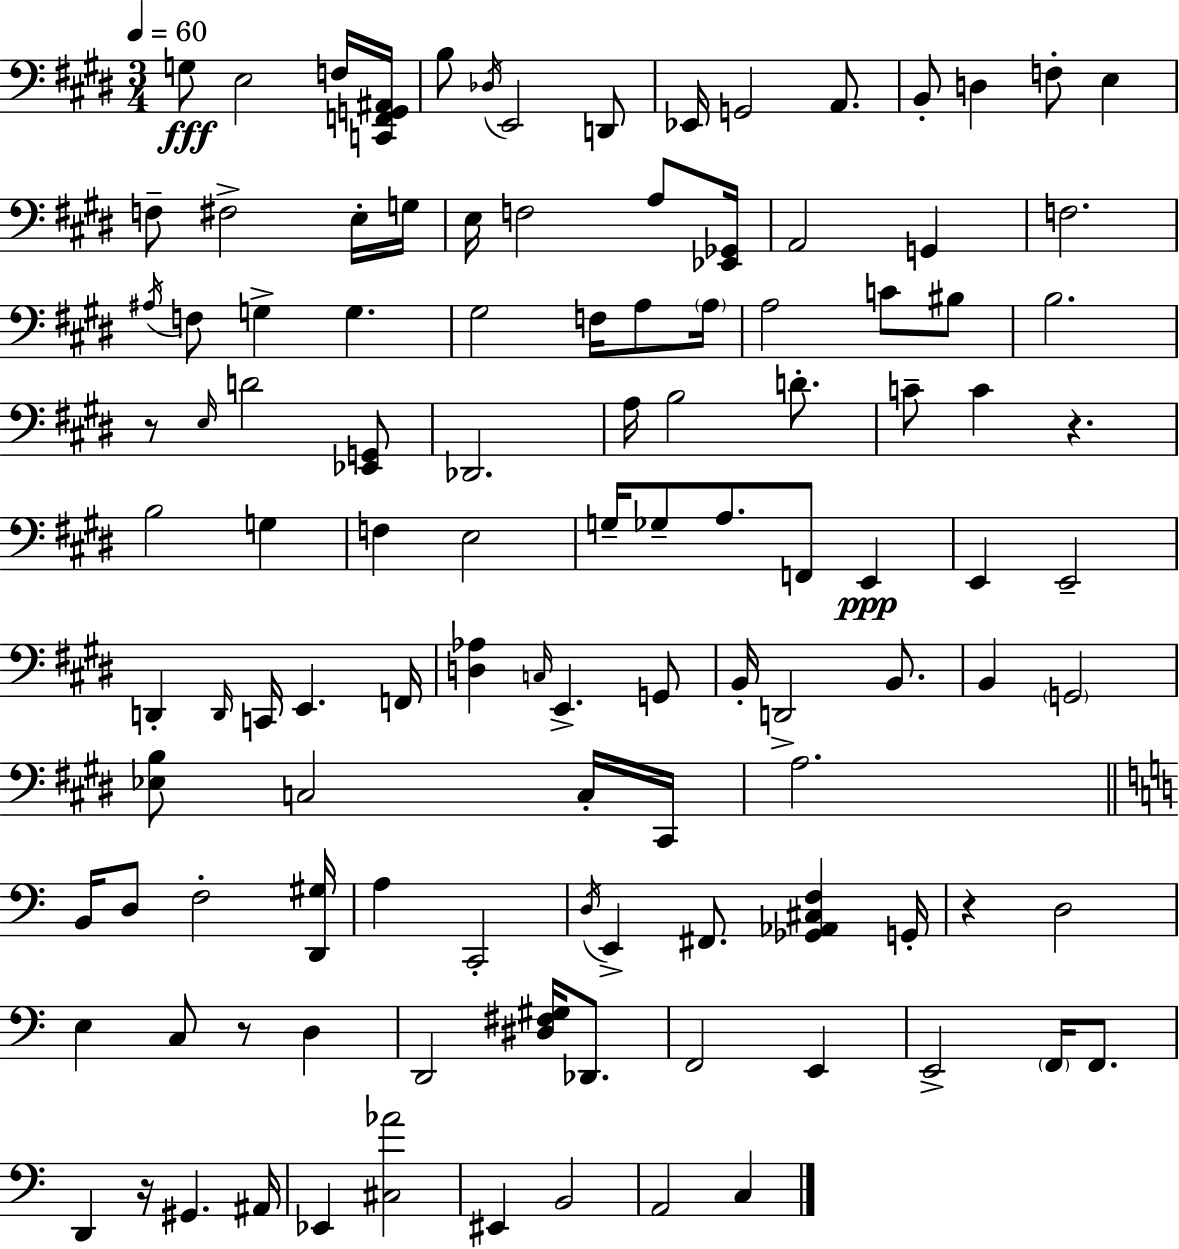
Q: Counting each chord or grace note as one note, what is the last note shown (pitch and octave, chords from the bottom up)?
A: C3